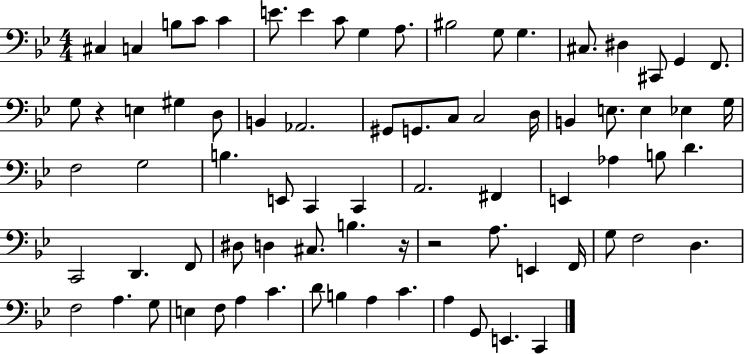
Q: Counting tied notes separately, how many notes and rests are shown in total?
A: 77